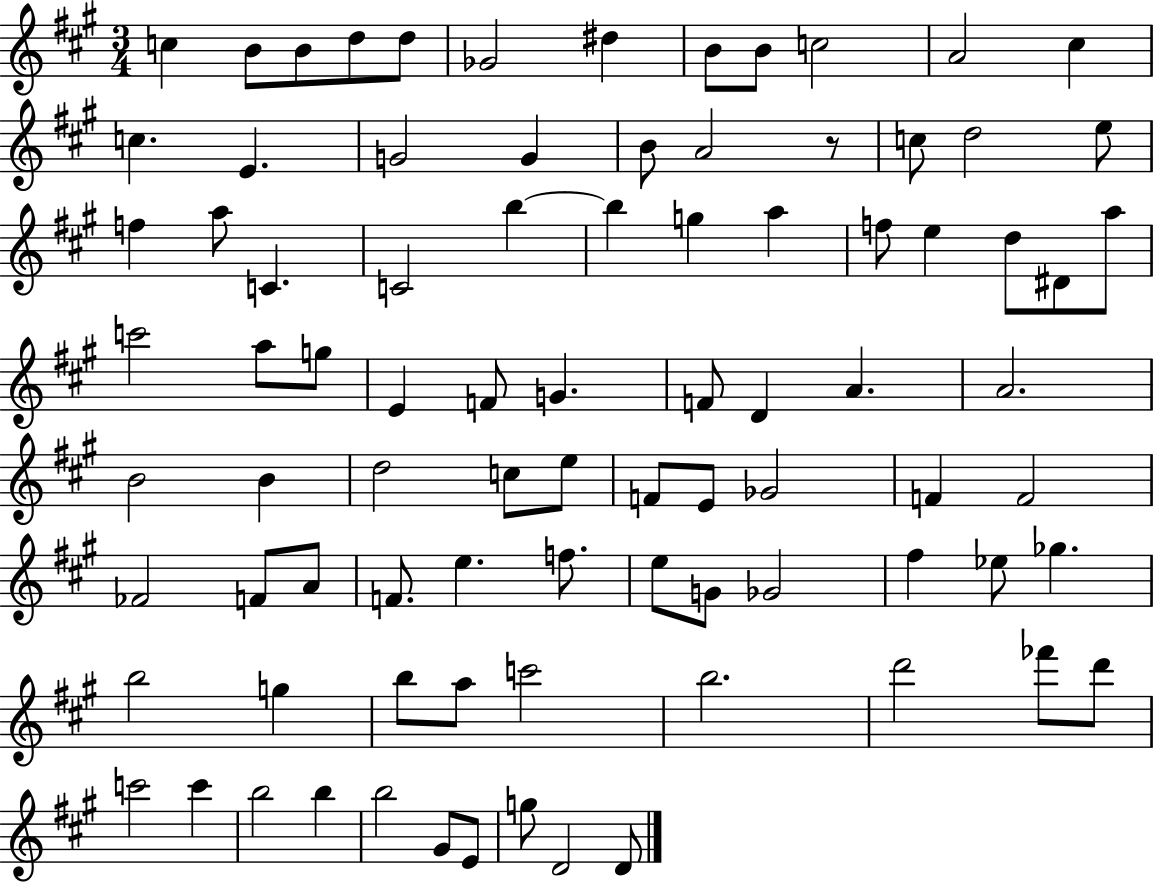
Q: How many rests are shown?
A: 1